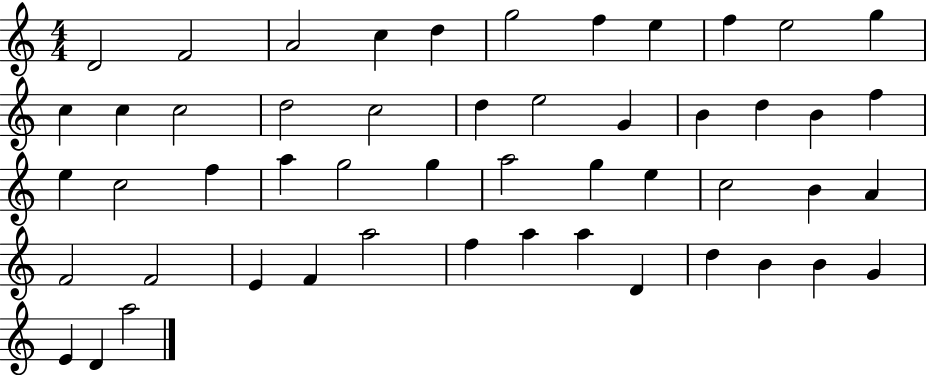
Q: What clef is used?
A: treble